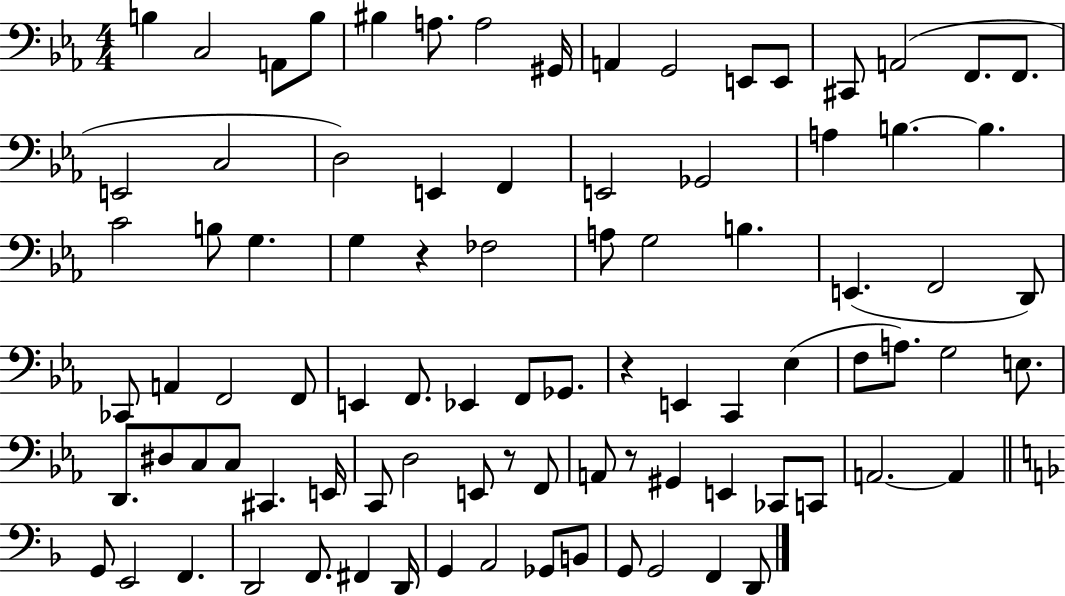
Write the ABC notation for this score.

X:1
T:
M:4/4
L:1/8
K:Eb clef=bass
=B,2 C,4 =A,, =B, | ^B,2 =A,3/2 =A,4 ^G,,/2 | =A,,2 G,,4 =E,, =E,, | ^C,, (=A,,4 F,,3/2 F,,3/2 |
=E,,4 C,4 | D,4) =E,,2 F,,2 | =E,,4 _G,,4 | =A,2 =B,3- =B,3 |
C4 =B, G,3 | G,2 z2 _F,4 | =A, G,4 =B,3 | (=E,,3 F,,4 D,,) |
_C,, =A,,2 F,,4 F,, | =E,,2 F,,3/2 _E,,2 F,, _G,,3/2 | z2 =E,,2 C,,2 (_E,2 | F, =A,3/2) G,4 =E,3/2 |
D,,3/2 ^D, C, C, ^C,,3 =E,,/2 | C,, D,4 =E,, z F,, | =A,, z ^G,,2 =E,,2 _C,, =C,, | =A,,6- =A,,2 ||
K:Dm clef=bass
G,, E,,4 F,,3 | D,,4 F,,3/2 ^F,,2 D,,/2 | G,,2 A,,4 _G,, =B,, | G,, G,,4 F,,2 D,, |]